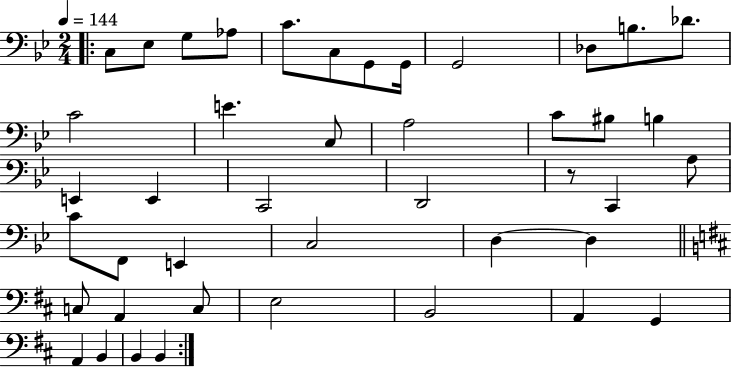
C3/e Eb3/e G3/e Ab3/e C4/e. C3/e G2/e G2/s G2/h Db3/e B3/e. Db4/e. C4/h E4/q. C3/e A3/h C4/e B#3/e B3/q E2/q E2/q C2/h D2/h R/e C2/q A3/e C4/e F2/e E2/q C3/h D3/q D3/q C3/e A2/q C3/e E3/h B2/h A2/q G2/q A2/q B2/q B2/q B2/q